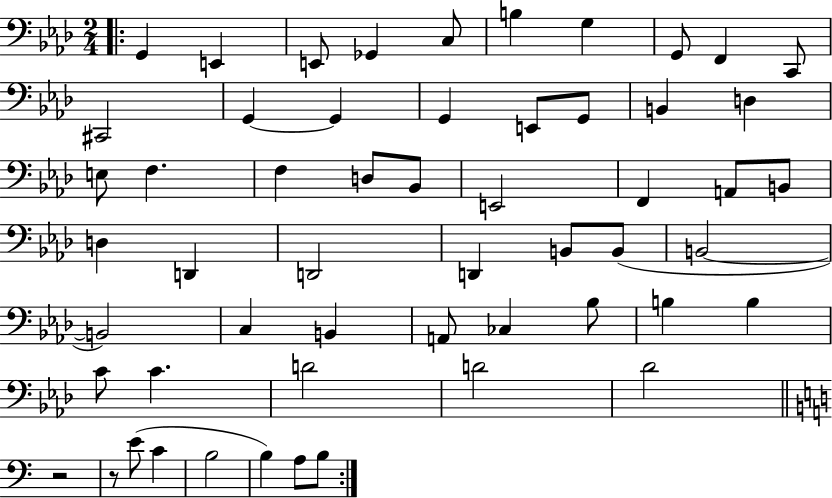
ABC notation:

X:1
T:
M:2/4
L:1/8
K:Ab clef=bass
|: G,,2 =E,,2 | =E,, _G,,2 C, | =B,2 G,2 | G,, F,,2 C,, |
^C,,4 | G,,2- G,,2 | G,,2 =E,, G,, | =B,,2 =D,2 |
=E, F,3 | F,2 =D, B,, | =E,,4 | F,,2 =A,, =B,, |
=D,2 =D,,2 | =D,,4 | =D,,2 =B,, (=B,, | =B,,4- |
=B,,4) | C,2 =B,,2 | =A,, _C,2 B, | =B,2 =B,2 |
C C3 | =D4 | =D4 | D4 ||
K:C clef=bass
z4 | z (E C2 | B,4 | B,2) A, B, :|